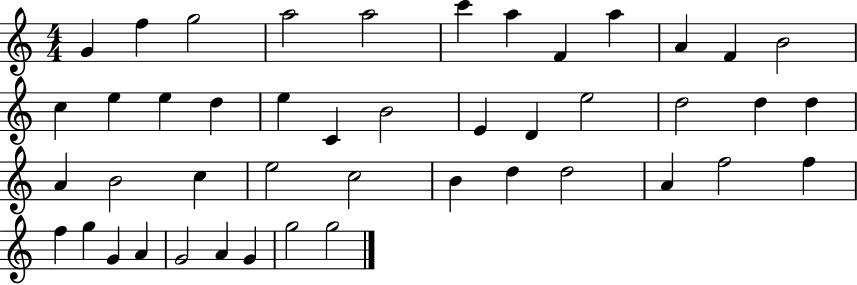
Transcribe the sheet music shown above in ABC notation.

X:1
T:
M:4/4
L:1/8
K:C
G2 f2 g4 | a4 a4 | c'2 a2 F2 a2 | A2 F2 B4 |
c2 e2 e2 d2 | e2 C2 B4 | E2 D2 e4 | d4 d2 d2 |
A2 B4 c2 | e4 c4 | B2 d2 d4 | A2 f4 f2 |
f2 g2 G2 A2 | G4 A2 G2 | g4 g4 |]